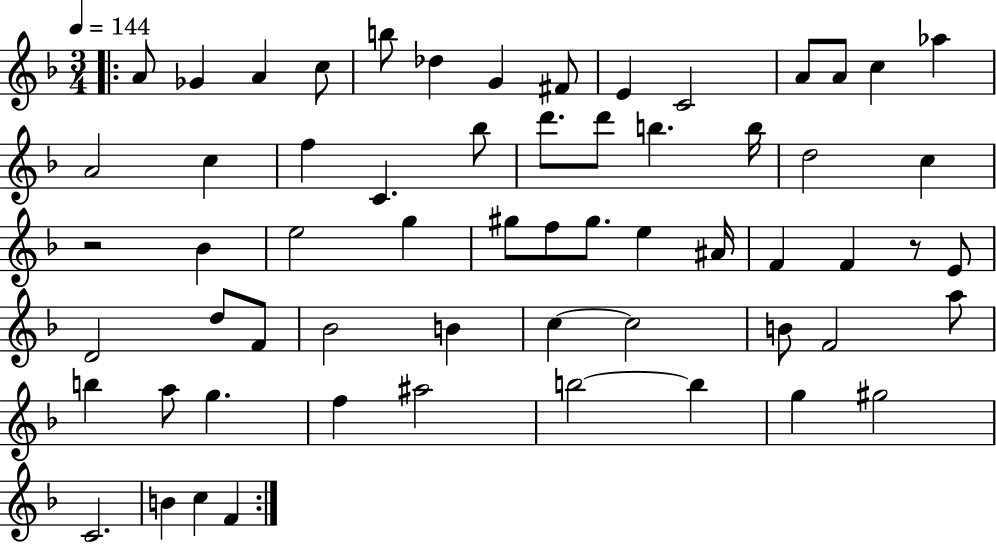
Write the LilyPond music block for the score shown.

{
  \clef treble
  \numericTimeSignature
  \time 3/4
  \key f \major
  \tempo 4 = 144
  \repeat volta 2 { \bar ".|:" a'8 ges'4 a'4 c''8 | b''8 des''4 g'4 fis'8 | e'4 c'2 | a'8 a'8 c''4 aes''4 | \break a'2 c''4 | f''4 c'4. bes''8 | d'''8. d'''8 b''4. b''16 | d''2 c''4 | \break r2 bes'4 | e''2 g''4 | gis''8 f''8 gis''8. e''4 ais'16 | f'4 f'4 r8 e'8 | \break d'2 d''8 f'8 | bes'2 b'4 | c''4~ c''2 | b'8 f'2 a''8 | \break b''4 a''8 g''4. | f''4 ais''2 | b''2~ b''4 | g''4 gis''2 | \break c'2. | b'4 c''4 f'4 | }
}